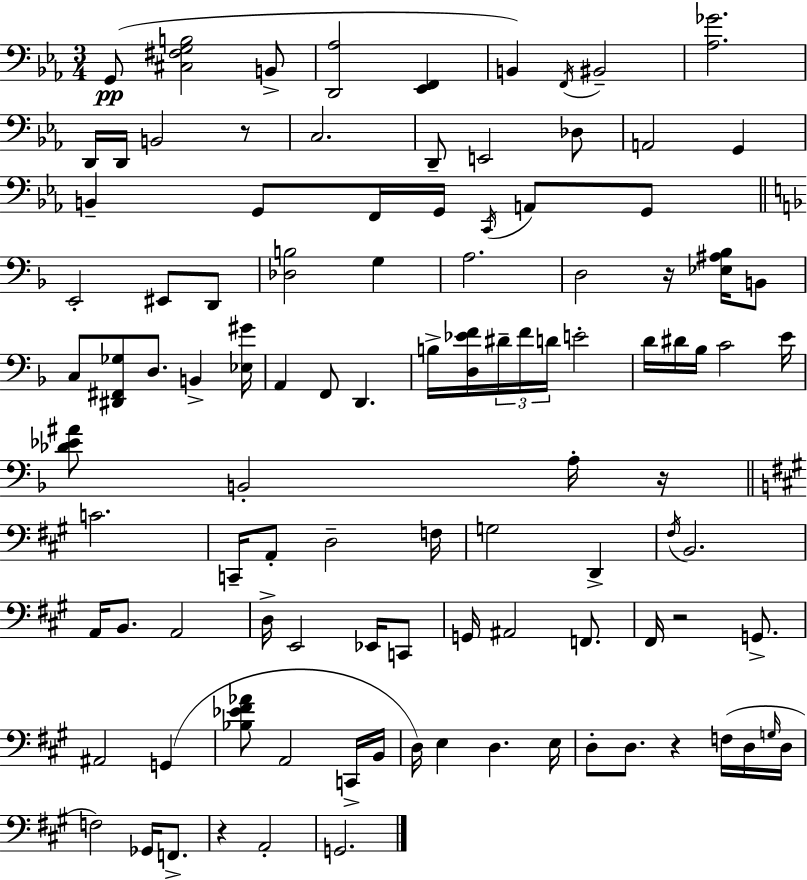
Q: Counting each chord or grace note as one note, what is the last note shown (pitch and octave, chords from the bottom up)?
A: G2